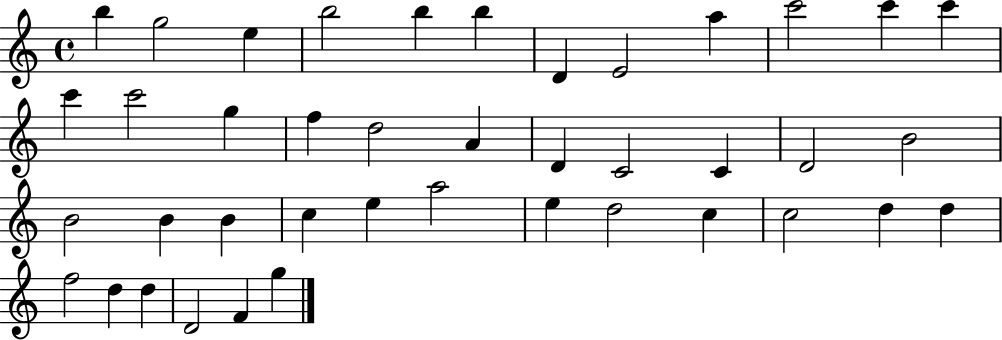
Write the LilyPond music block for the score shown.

{
  \clef treble
  \time 4/4
  \defaultTimeSignature
  \key c \major
  b''4 g''2 e''4 | b''2 b''4 b''4 | d'4 e'2 a''4 | c'''2 c'''4 c'''4 | \break c'''4 c'''2 g''4 | f''4 d''2 a'4 | d'4 c'2 c'4 | d'2 b'2 | \break b'2 b'4 b'4 | c''4 e''4 a''2 | e''4 d''2 c''4 | c''2 d''4 d''4 | \break f''2 d''4 d''4 | d'2 f'4 g''4 | \bar "|."
}